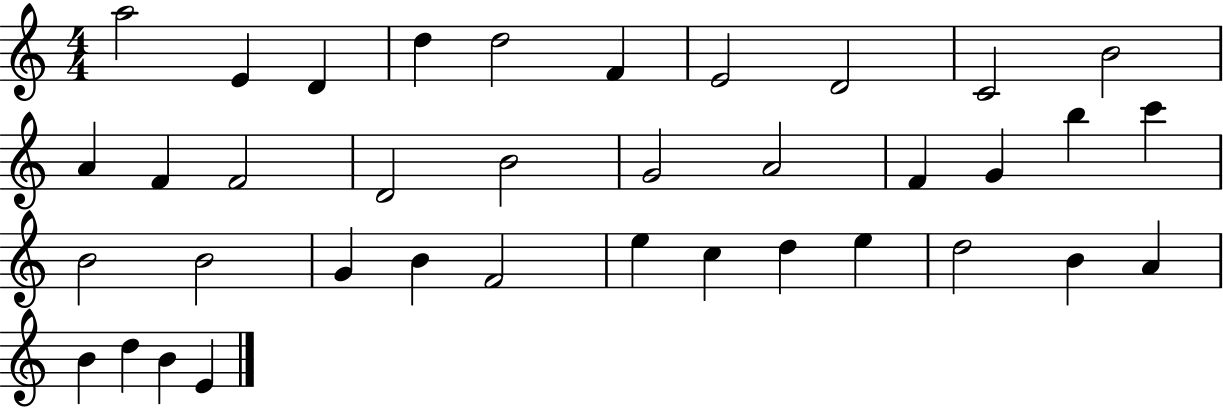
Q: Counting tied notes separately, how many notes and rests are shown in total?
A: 37